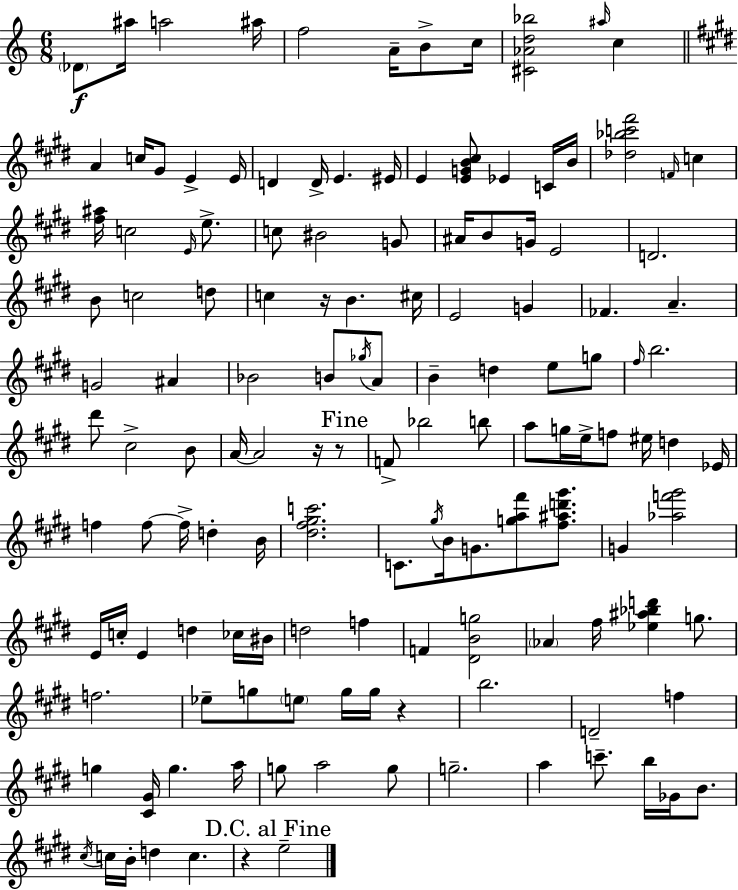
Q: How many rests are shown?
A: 5